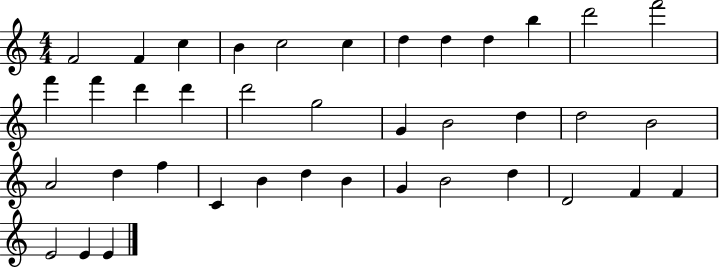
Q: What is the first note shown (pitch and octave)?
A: F4